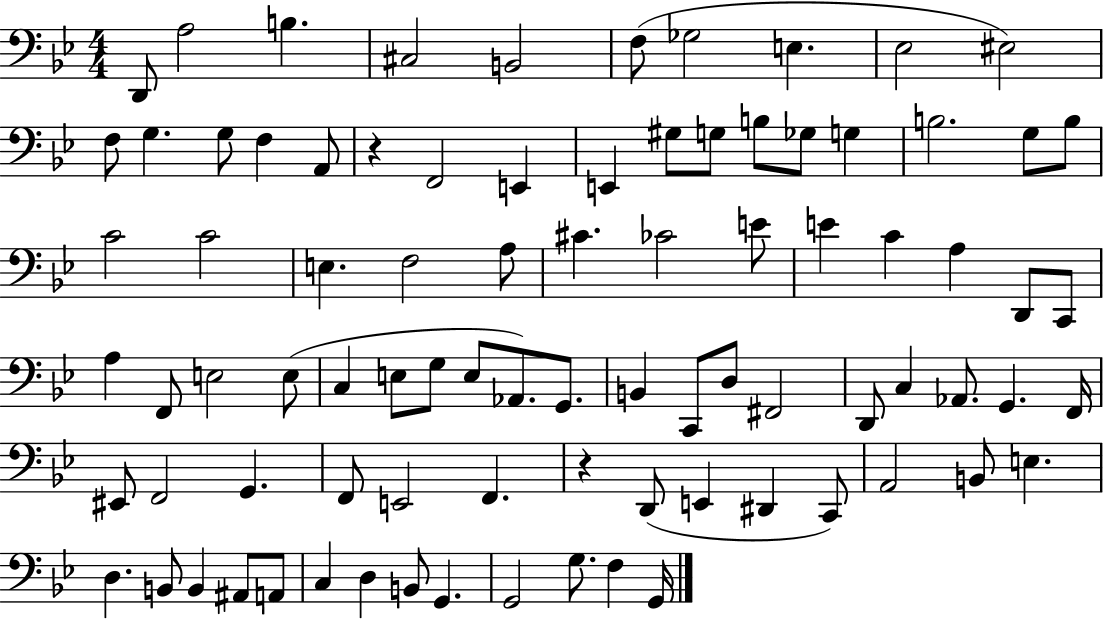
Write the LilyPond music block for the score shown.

{
  \clef bass
  \numericTimeSignature
  \time 4/4
  \key bes \major
  d,8 a2 b4. | cis2 b,2 | f8( ges2 e4. | ees2 eis2) | \break f8 g4. g8 f4 a,8 | r4 f,2 e,4 | e,4 gis8 g8 b8 ges8 g4 | b2. g8 b8 | \break c'2 c'2 | e4. f2 a8 | cis'4. ces'2 e'8 | e'4 c'4 a4 d,8 c,8 | \break a4 f,8 e2 e8( | c4 e8 g8 e8 aes,8.) g,8. | b,4 c,8 d8 fis,2 | d,8 c4 aes,8. g,4. f,16 | \break eis,8 f,2 g,4. | f,8 e,2 f,4. | r4 d,8( e,4 dis,4 c,8) | a,2 b,8 e4. | \break d4. b,8 b,4 ais,8 a,8 | c4 d4 b,8 g,4. | g,2 g8. f4 g,16 | \bar "|."
}